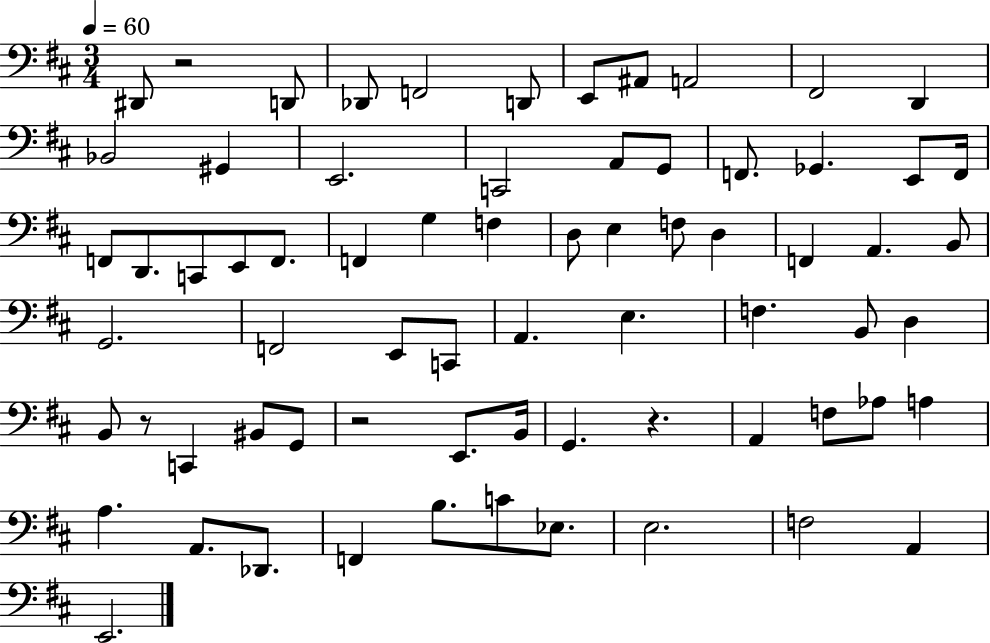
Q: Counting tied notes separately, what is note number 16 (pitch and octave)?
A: G2